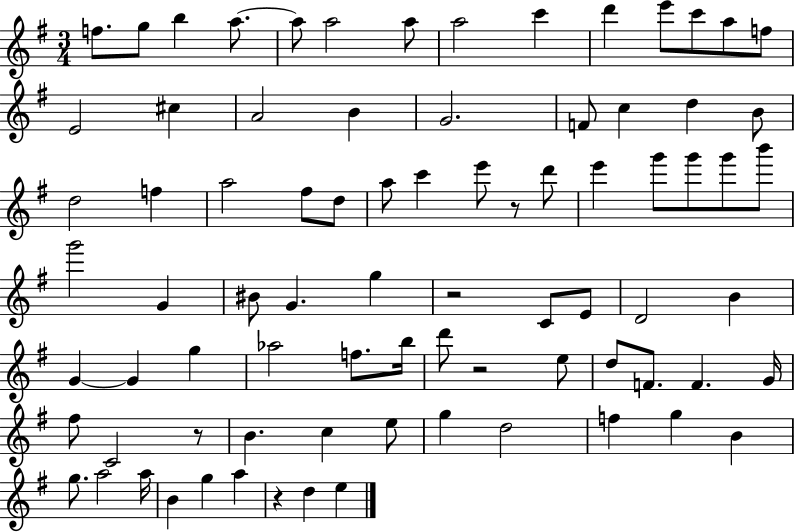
{
  \clef treble
  \numericTimeSignature
  \time 3/4
  \key g \major
  f''8. g''8 b''4 a''8.~ | a''8 a''2 a''8 | a''2 c'''4 | d'''4 e'''8 c'''8 a''8 f''8 | \break e'2 cis''4 | a'2 b'4 | g'2. | f'8 c''4 d''4 b'8 | \break d''2 f''4 | a''2 fis''8 d''8 | a''8 c'''4 e'''8 r8 d'''8 | e'''4 g'''8 g'''8 g'''8 b'''8 | \break g'''2 g'4 | bis'8 g'4. g''4 | r2 c'8 e'8 | d'2 b'4 | \break g'4~ g'4 g''4 | aes''2 f''8. b''16 | d'''8 r2 e''8 | d''8 f'8. f'4. g'16 | \break fis''8 c'2 r8 | b'4. c''4 e''8 | g''4 d''2 | f''4 g''4 b'4 | \break g''8. a''2 a''16 | b'4 g''4 a''4 | r4 d''4 e''4 | \bar "|."
}